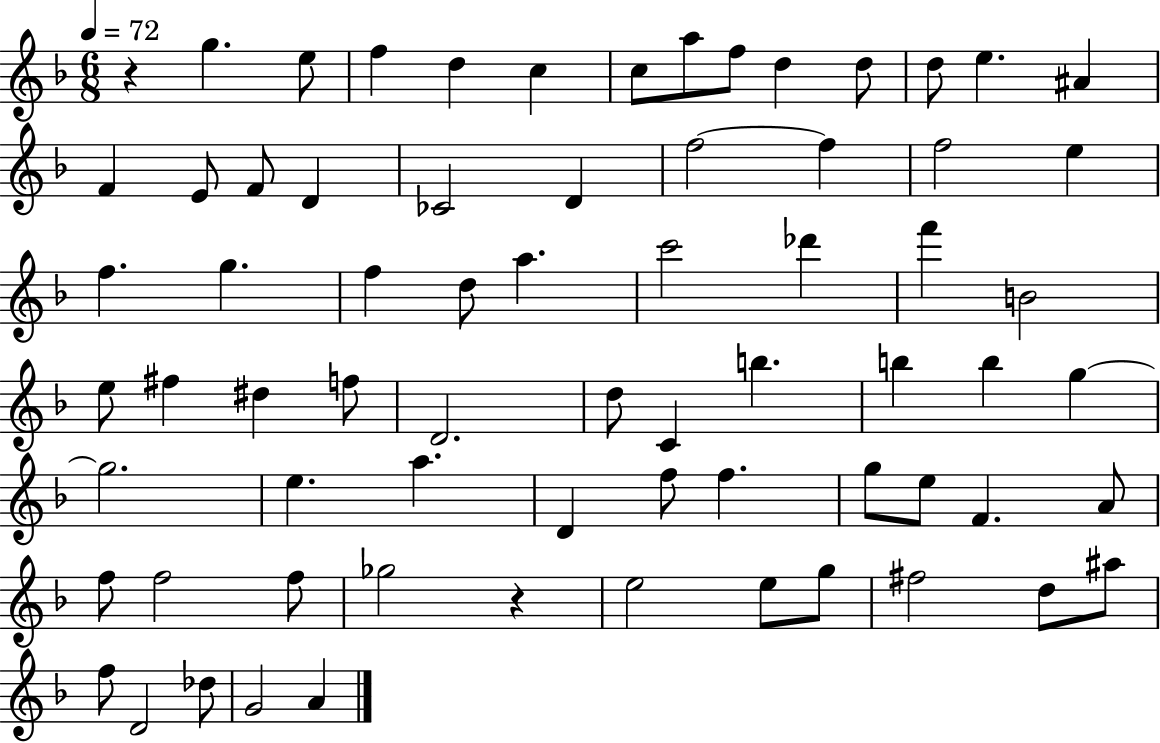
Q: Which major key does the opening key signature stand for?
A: F major